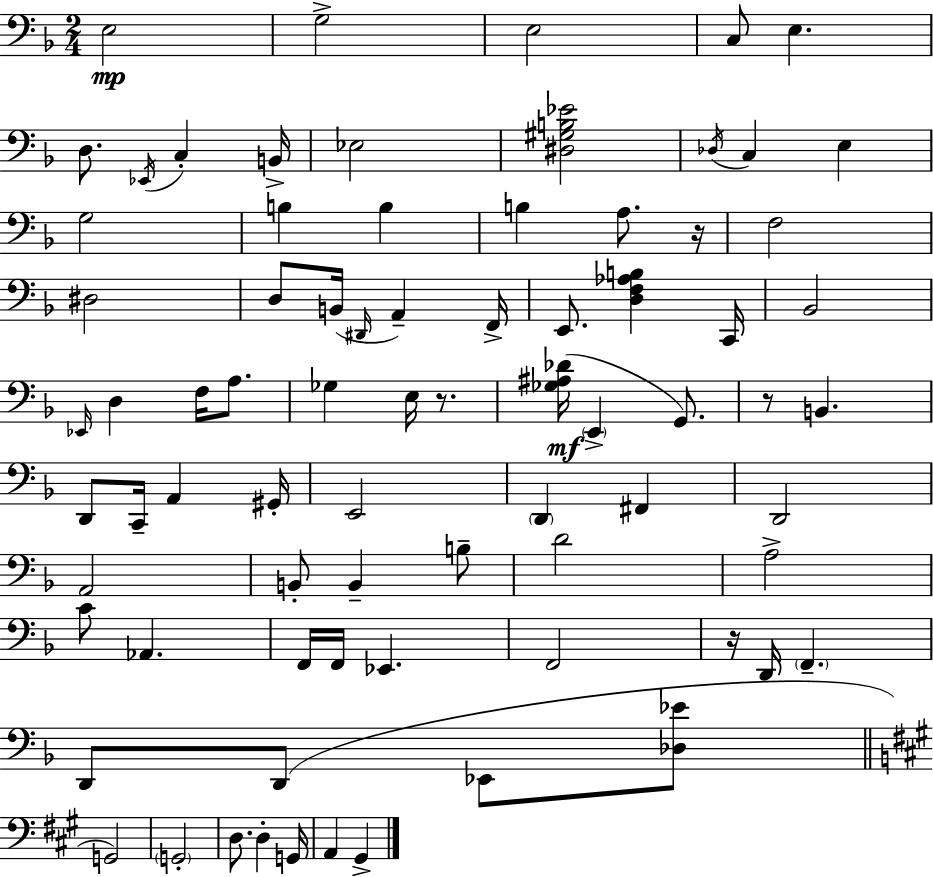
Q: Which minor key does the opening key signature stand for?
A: D minor